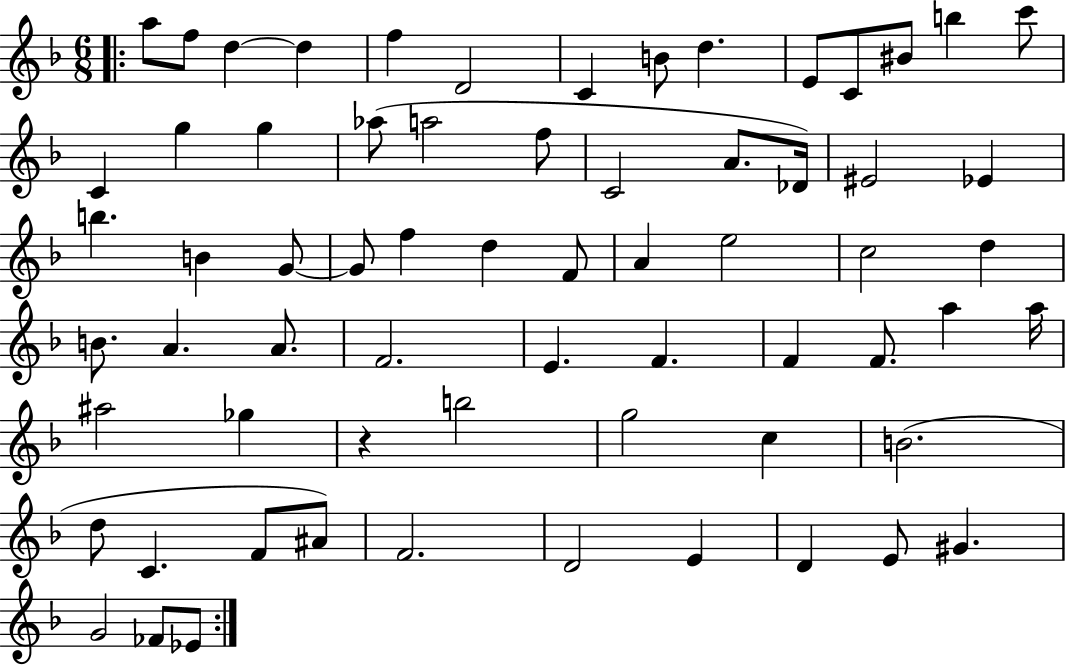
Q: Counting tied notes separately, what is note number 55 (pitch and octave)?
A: F4